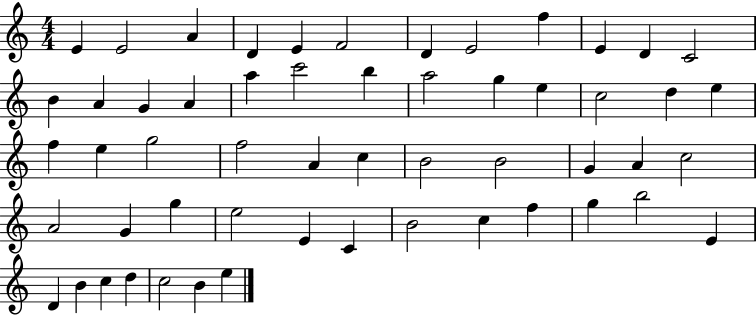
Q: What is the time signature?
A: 4/4